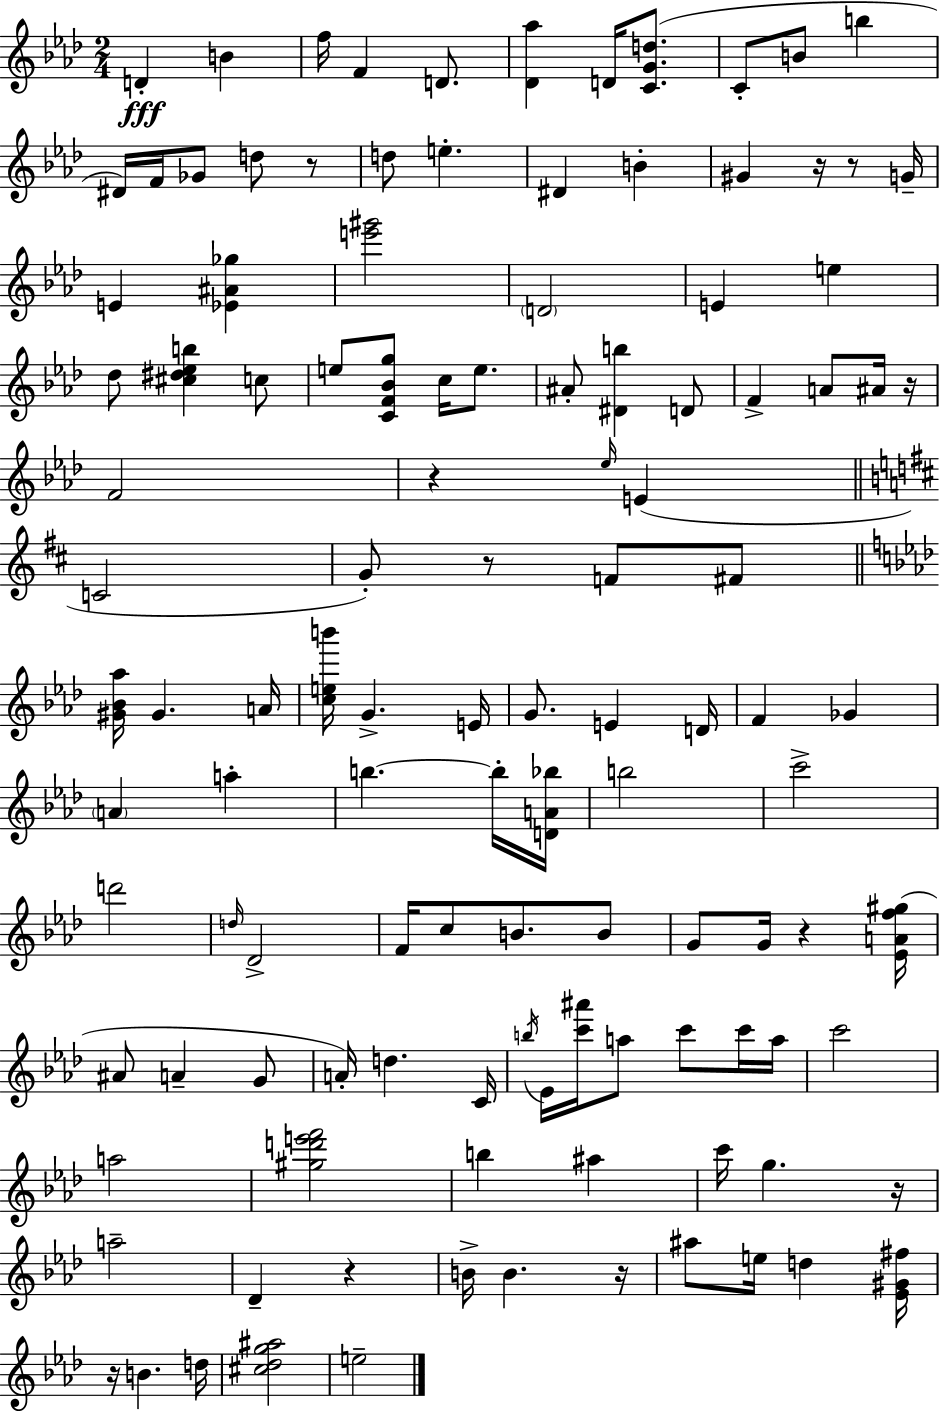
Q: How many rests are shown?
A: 11